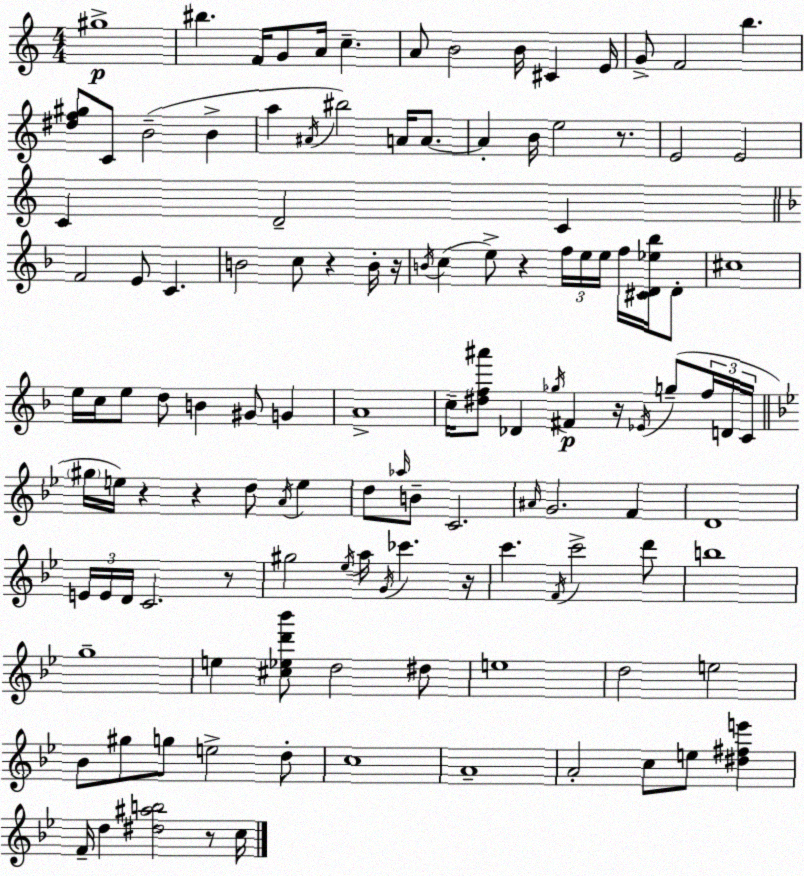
X:1
T:
M:4/4
L:1/8
K:C
!p!!accent!^g8 | ^b3 F/2 G A/2 !tenuto!c3 | A B4 B/2 ^C2 E/2 | !accent!G F4 b3 |
[^df^g] C (!tenuto!B4 !accent!B2 | a2 {/^A/2} ^b4) =A/2 =A3/2- | .A2 B/2 e4 z3/2 | E4 E4 |
C2 !tenuto!D4 C2 ||
K:F
F4 E C3 | =B4 c z2 .=B/2 z/2 | {/=B/2} (c2 !accent!e) z2 (3f/2 e/2 e/2 f/2 [^CD_e_b]/2 .D | ^c8 |
e/2 c/2 e d =B2 ^G =G2 | !accent!A8 | !tenuto!c/2 [^df^a'] _D2 {/_g/2} !p!^F2 z/2 {/_E/2} (!tenuto!=g (3=f/2 =D/2 C/2 ||
K:Gm
^g/2 =e/2) z2 z2 d {/A/2} =e2 | d {_a/2} !tenuto!=B C6 | {^A/2} G6 F2 | D8 |
(3=E/2 =E/2 D/2 C6 z | ^g4 {/e/2} a/2 {/=G/2} _c'3 z/2 | c'3 {/F/2} !accent!c'4 d' | =b8 |
!tenuto!g8 | =e2 [^c_ed'b'] d4 ^d | =e8 | d4 =e4 |
B ^g =g !accent!=e4 .d | c8 | !tenuto!A8 | .A4 c =e [^d^f=e']2 |
!tenuto!F/2 d2 [^d^a=b]4 z c/2 |]